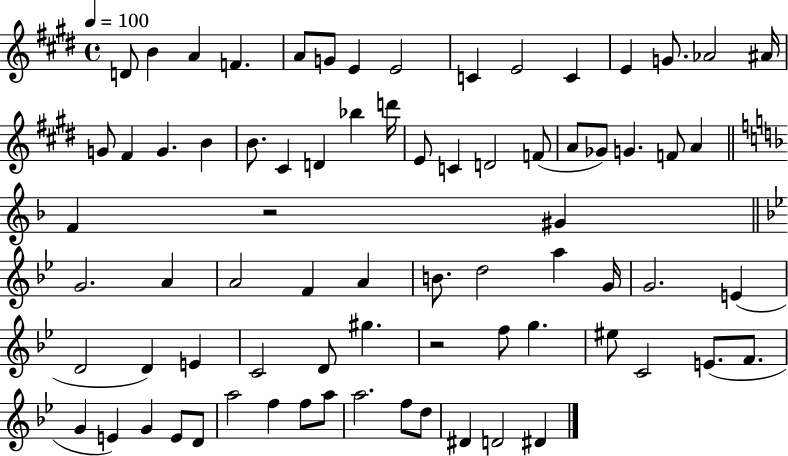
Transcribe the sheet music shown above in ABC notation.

X:1
T:
M:C
L:1/8
Q:1/4=100
K:E
=D B2 A2 =F3 | A =G E2 E4 | =C2 E4 =C2 | E2 =G3/2 _A4 ^A/2 |
=G F2 =G3 B2 | B3/2 C2 =D2 _b2 =d'/2 | E =C2 =D4 (=F | A _G) =G3 =F A2 ||
K:F
F2 z4 ^G2 ||
K:Bb
G6 A2 | A4 F2 A2 | =B3/2 d4 a2 G/2 | G6 (=E2 |
D4 D2) =E2 | C4 D ^g3 | z4 f g3 | ^e C4 (=E3/2 F3/2 |
G2 =E2) G2 =E D | a4 f2 f a | a6 f d | ^D2 =D4 ^D2 |]